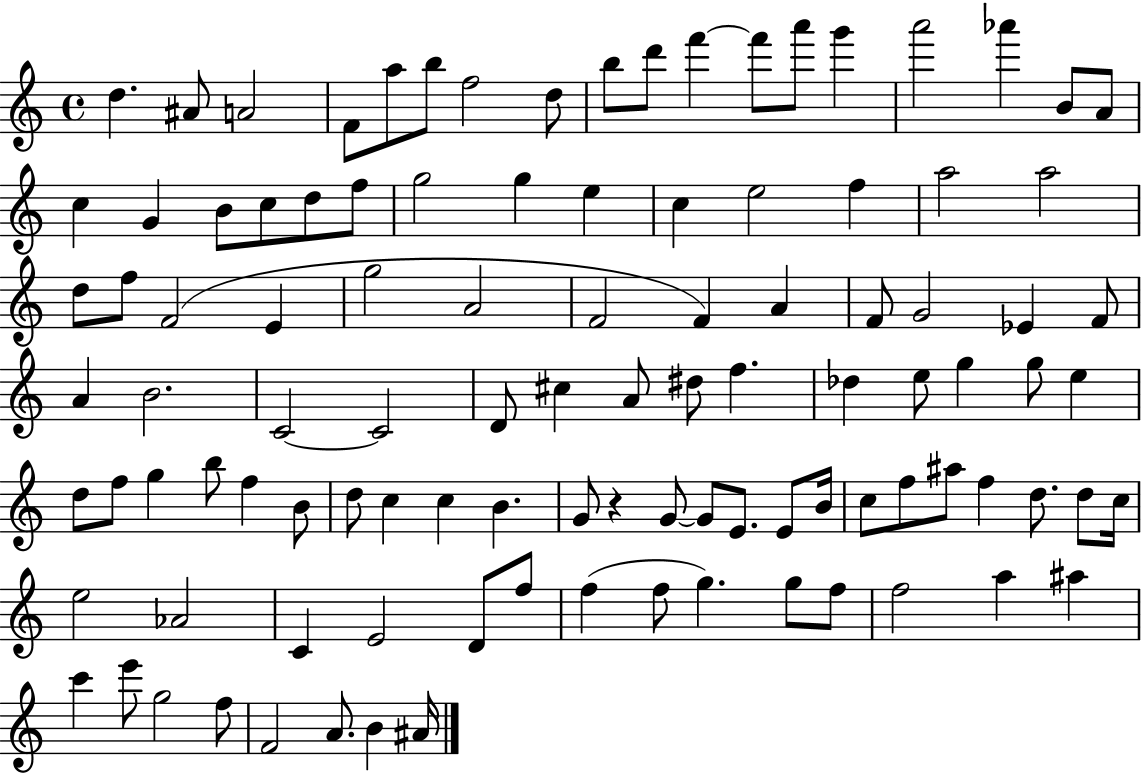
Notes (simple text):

D5/q. A#4/e A4/h F4/e A5/e B5/e F5/h D5/e B5/e D6/e F6/q F6/e A6/e G6/q A6/h Ab6/q B4/e A4/e C5/q G4/q B4/e C5/e D5/e F5/e G5/h G5/q E5/q C5/q E5/h F5/q A5/h A5/h D5/e F5/e F4/h E4/q G5/h A4/h F4/h F4/q A4/q F4/e G4/h Eb4/q F4/e A4/q B4/h. C4/h C4/h D4/e C#5/q A4/e D#5/e F5/q. Db5/q E5/e G5/q G5/e E5/q D5/e F5/e G5/q B5/e F5/q B4/e D5/e C5/q C5/q B4/q. G4/e R/q G4/e G4/e E4/e. E4/e B4/s C5/e F5/e A#5/e F5/q D5/e. D5/e C5/s E5/h Ab4/h C4/q E4/h D4/e F5/e F5/q F5/e G5/q. G5/e F5/e F5/h A5/q A#5/q C6/q E6/e G5/h F5/e F4/h A4/e. B4/q A#4/s